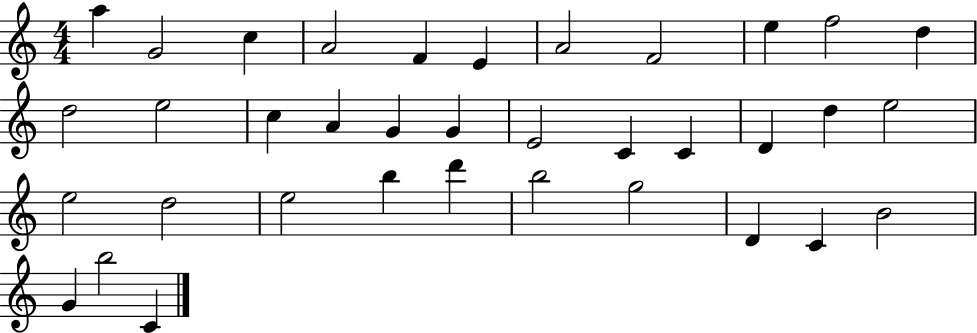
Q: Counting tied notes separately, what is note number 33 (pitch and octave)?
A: B4